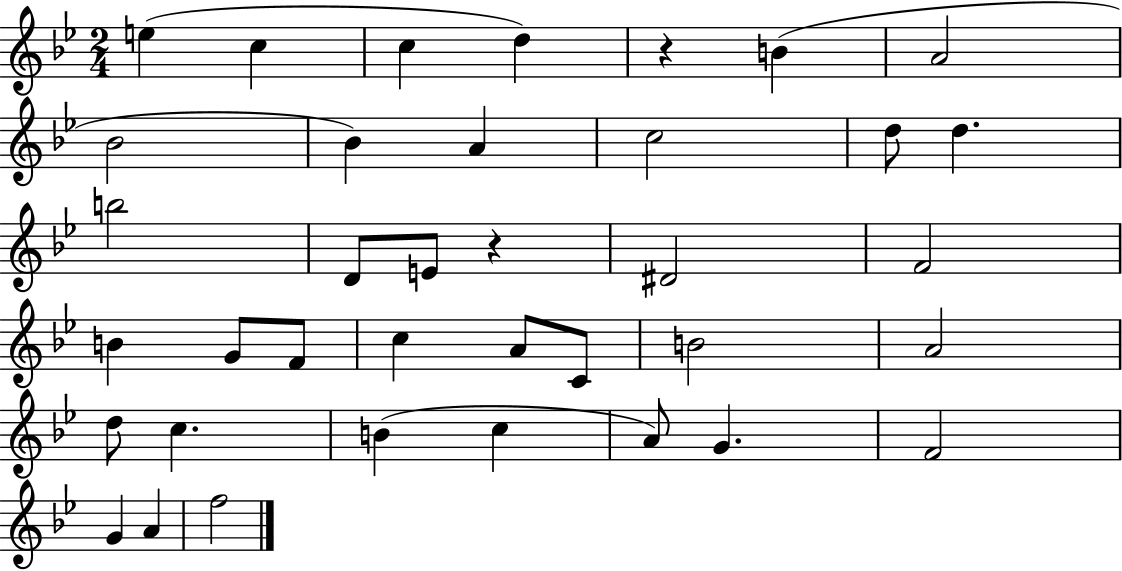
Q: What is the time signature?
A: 2/4